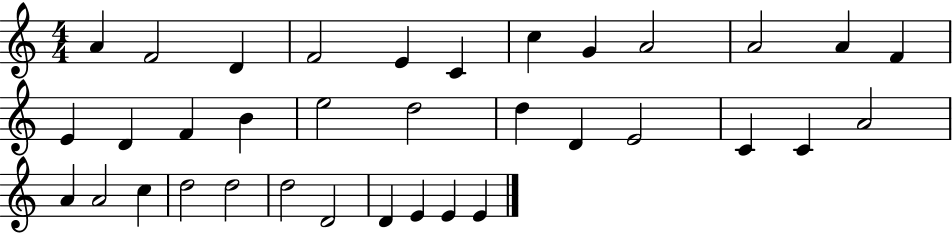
A4/q F4/h D4/q F4/h E4/q C4/q C5/q G4/q A4/h A4/h A4/q F4/q E4/q D4/q F4/q B4/q E5/h D5/h D5/q D4/q E4/h C4/q C4/q A4/h A4/q A4/h C5/q D5/h D5/h D5/h D4/h D4/q E4/q E4/q E4/q